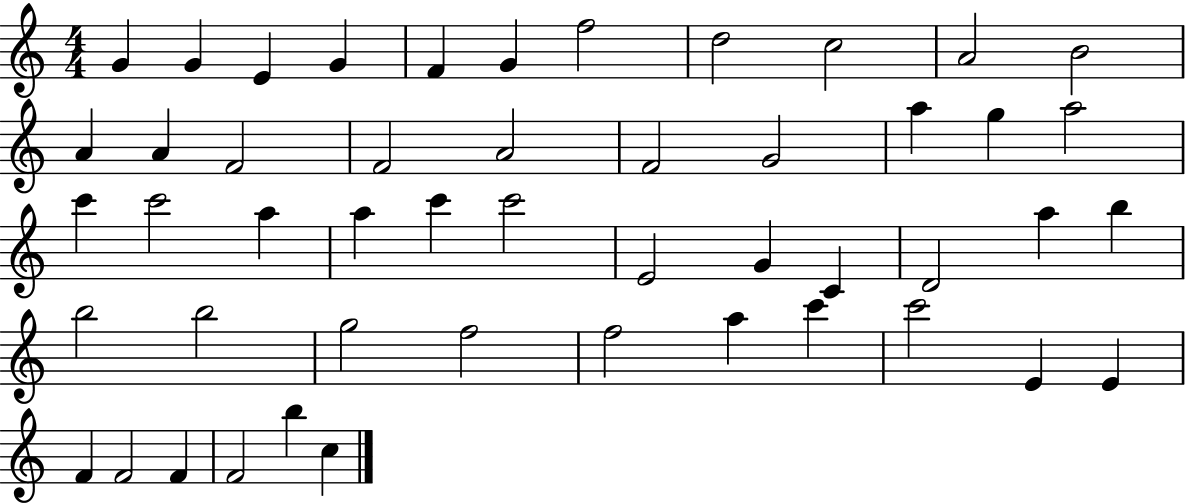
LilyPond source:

{
  \clef treble
  \numericTimeSignature
  \time 4/4
  \key c \major
  g'4 g'4 e'4 g'4 | f'4 g'4 f''2 | d''2 c''2 | a'2 b'2 | \break a'4 a'4 f'2 | f'2 a'2 | f'2 g'2 | a''4 g''4 a''2 | \break c'''4 c'''2 a''4 | a''4 c'''4 c'''2 | e'2 g'4 c'4 | d'2 a''4 b''4 | \break b''2 b''2 | g''2 f''2 | f''2 a''4 c'''4 | c'''2 e'4 e'4 | \break f'4 f'2 f'4 | f'2 b''4 c''4 | \bar "|."
}